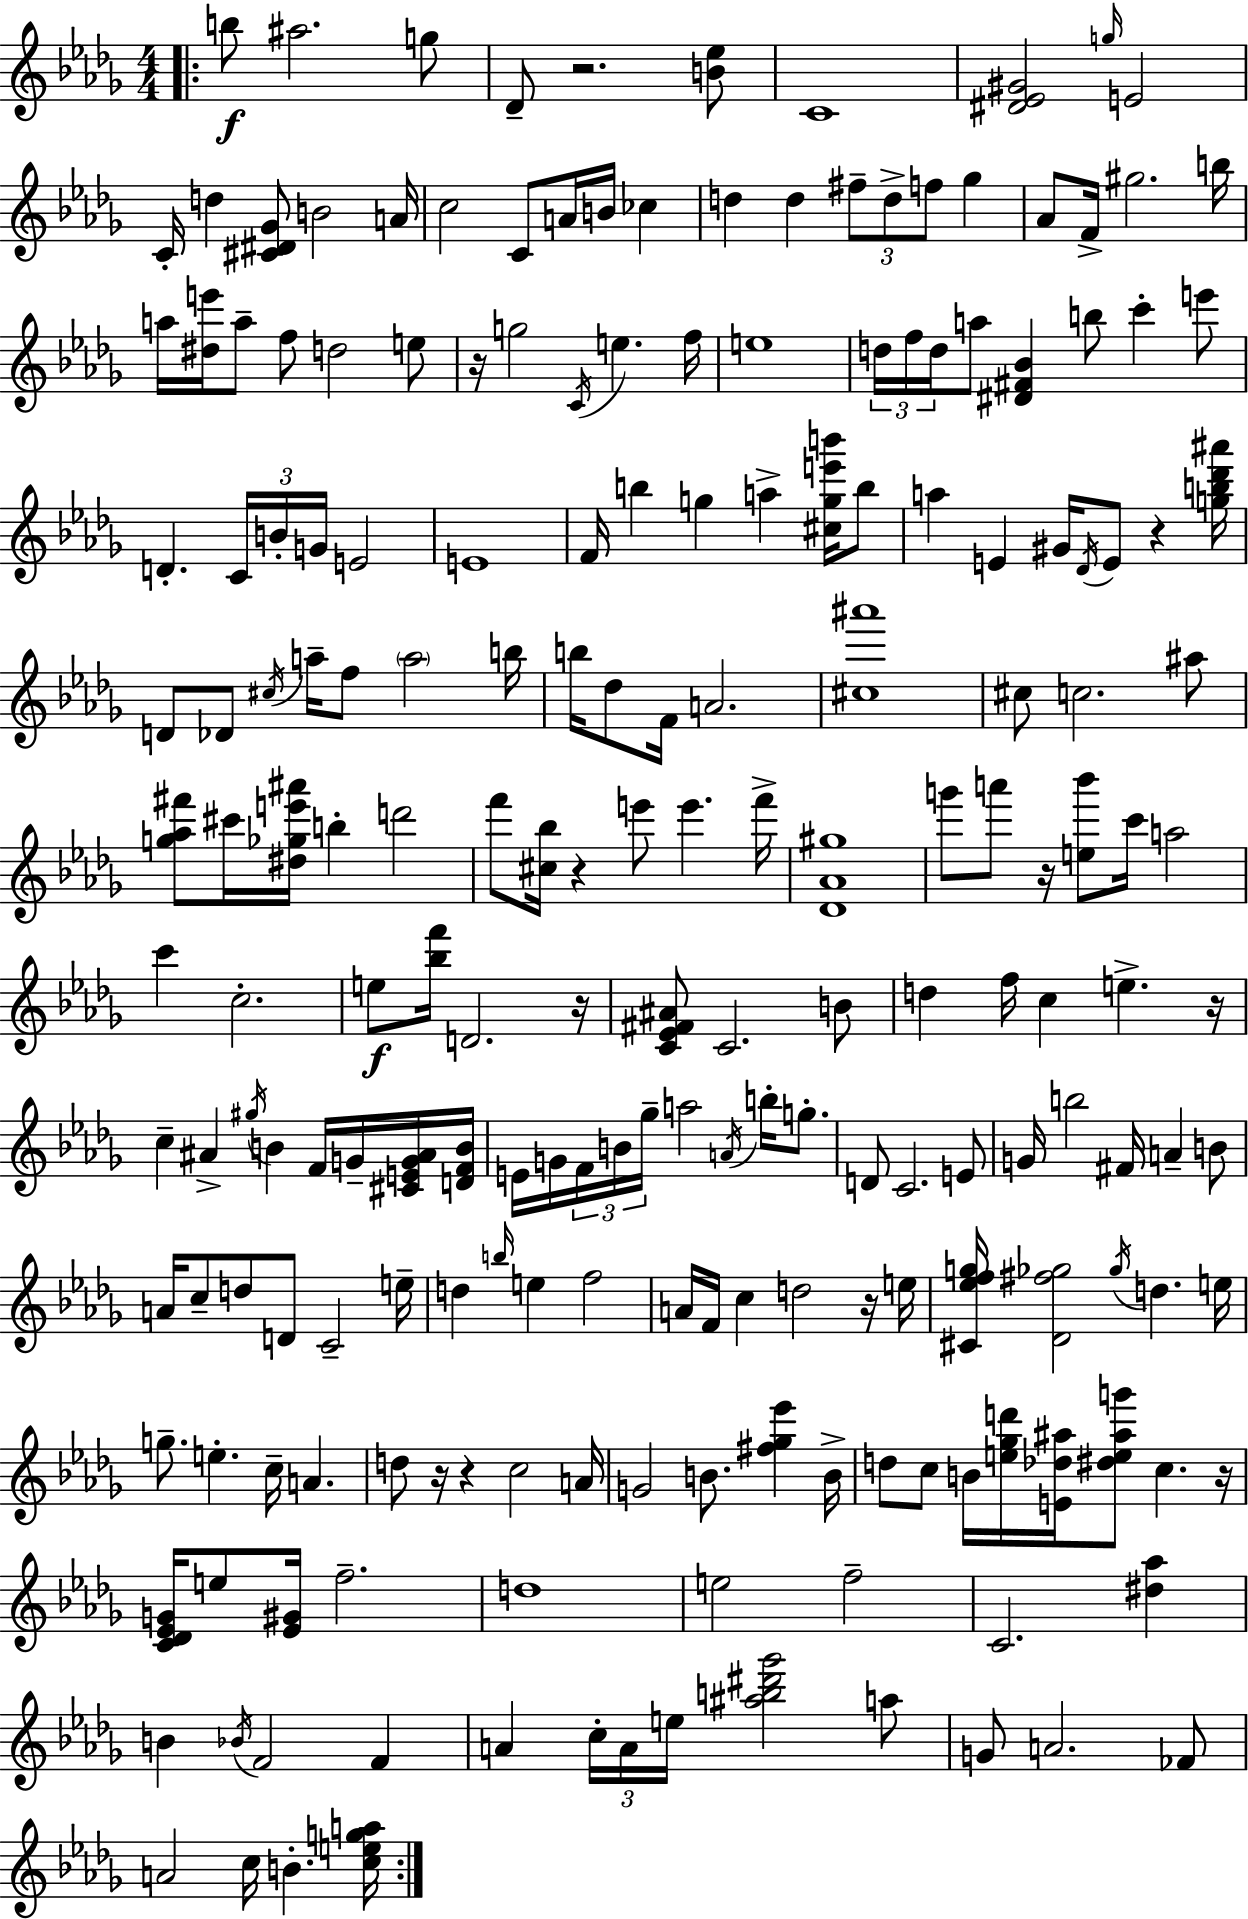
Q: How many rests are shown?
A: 11